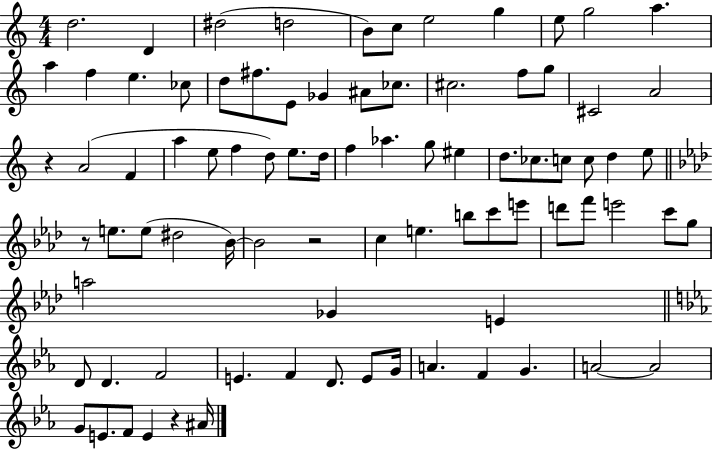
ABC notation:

X:1
T:
M:4/4
L:1/8
K:C
d6 D2 | (^d4 =d4 | B) c e4 g2 | e g4 a3 |
a2 f2 e3 _c | d ^f3/2 E _G2 ^A _c3/2 | ^c6 f g | ^C4 A4 |
z2 (A4 F2 | a2 e f2 d) e3/2 d/2 | f2 _a3 g ^e2 | d3/2 _c3/2 =c =c d2 e ||
K:Fm
z =e3/2 (=e ^d4 B/2-) | B4 z4 | c2 =e3 =b c' =e' | =d' f' =e'4 c' g |
=a4 _G2 =E2 ||
K:Cm
D D3 F4 | =E3 F2 D3/2 =E G/2 | =A3 F2 G3 | =A4- =A4 |
G =E3/2 F =E2 z2 ^A/2 |]